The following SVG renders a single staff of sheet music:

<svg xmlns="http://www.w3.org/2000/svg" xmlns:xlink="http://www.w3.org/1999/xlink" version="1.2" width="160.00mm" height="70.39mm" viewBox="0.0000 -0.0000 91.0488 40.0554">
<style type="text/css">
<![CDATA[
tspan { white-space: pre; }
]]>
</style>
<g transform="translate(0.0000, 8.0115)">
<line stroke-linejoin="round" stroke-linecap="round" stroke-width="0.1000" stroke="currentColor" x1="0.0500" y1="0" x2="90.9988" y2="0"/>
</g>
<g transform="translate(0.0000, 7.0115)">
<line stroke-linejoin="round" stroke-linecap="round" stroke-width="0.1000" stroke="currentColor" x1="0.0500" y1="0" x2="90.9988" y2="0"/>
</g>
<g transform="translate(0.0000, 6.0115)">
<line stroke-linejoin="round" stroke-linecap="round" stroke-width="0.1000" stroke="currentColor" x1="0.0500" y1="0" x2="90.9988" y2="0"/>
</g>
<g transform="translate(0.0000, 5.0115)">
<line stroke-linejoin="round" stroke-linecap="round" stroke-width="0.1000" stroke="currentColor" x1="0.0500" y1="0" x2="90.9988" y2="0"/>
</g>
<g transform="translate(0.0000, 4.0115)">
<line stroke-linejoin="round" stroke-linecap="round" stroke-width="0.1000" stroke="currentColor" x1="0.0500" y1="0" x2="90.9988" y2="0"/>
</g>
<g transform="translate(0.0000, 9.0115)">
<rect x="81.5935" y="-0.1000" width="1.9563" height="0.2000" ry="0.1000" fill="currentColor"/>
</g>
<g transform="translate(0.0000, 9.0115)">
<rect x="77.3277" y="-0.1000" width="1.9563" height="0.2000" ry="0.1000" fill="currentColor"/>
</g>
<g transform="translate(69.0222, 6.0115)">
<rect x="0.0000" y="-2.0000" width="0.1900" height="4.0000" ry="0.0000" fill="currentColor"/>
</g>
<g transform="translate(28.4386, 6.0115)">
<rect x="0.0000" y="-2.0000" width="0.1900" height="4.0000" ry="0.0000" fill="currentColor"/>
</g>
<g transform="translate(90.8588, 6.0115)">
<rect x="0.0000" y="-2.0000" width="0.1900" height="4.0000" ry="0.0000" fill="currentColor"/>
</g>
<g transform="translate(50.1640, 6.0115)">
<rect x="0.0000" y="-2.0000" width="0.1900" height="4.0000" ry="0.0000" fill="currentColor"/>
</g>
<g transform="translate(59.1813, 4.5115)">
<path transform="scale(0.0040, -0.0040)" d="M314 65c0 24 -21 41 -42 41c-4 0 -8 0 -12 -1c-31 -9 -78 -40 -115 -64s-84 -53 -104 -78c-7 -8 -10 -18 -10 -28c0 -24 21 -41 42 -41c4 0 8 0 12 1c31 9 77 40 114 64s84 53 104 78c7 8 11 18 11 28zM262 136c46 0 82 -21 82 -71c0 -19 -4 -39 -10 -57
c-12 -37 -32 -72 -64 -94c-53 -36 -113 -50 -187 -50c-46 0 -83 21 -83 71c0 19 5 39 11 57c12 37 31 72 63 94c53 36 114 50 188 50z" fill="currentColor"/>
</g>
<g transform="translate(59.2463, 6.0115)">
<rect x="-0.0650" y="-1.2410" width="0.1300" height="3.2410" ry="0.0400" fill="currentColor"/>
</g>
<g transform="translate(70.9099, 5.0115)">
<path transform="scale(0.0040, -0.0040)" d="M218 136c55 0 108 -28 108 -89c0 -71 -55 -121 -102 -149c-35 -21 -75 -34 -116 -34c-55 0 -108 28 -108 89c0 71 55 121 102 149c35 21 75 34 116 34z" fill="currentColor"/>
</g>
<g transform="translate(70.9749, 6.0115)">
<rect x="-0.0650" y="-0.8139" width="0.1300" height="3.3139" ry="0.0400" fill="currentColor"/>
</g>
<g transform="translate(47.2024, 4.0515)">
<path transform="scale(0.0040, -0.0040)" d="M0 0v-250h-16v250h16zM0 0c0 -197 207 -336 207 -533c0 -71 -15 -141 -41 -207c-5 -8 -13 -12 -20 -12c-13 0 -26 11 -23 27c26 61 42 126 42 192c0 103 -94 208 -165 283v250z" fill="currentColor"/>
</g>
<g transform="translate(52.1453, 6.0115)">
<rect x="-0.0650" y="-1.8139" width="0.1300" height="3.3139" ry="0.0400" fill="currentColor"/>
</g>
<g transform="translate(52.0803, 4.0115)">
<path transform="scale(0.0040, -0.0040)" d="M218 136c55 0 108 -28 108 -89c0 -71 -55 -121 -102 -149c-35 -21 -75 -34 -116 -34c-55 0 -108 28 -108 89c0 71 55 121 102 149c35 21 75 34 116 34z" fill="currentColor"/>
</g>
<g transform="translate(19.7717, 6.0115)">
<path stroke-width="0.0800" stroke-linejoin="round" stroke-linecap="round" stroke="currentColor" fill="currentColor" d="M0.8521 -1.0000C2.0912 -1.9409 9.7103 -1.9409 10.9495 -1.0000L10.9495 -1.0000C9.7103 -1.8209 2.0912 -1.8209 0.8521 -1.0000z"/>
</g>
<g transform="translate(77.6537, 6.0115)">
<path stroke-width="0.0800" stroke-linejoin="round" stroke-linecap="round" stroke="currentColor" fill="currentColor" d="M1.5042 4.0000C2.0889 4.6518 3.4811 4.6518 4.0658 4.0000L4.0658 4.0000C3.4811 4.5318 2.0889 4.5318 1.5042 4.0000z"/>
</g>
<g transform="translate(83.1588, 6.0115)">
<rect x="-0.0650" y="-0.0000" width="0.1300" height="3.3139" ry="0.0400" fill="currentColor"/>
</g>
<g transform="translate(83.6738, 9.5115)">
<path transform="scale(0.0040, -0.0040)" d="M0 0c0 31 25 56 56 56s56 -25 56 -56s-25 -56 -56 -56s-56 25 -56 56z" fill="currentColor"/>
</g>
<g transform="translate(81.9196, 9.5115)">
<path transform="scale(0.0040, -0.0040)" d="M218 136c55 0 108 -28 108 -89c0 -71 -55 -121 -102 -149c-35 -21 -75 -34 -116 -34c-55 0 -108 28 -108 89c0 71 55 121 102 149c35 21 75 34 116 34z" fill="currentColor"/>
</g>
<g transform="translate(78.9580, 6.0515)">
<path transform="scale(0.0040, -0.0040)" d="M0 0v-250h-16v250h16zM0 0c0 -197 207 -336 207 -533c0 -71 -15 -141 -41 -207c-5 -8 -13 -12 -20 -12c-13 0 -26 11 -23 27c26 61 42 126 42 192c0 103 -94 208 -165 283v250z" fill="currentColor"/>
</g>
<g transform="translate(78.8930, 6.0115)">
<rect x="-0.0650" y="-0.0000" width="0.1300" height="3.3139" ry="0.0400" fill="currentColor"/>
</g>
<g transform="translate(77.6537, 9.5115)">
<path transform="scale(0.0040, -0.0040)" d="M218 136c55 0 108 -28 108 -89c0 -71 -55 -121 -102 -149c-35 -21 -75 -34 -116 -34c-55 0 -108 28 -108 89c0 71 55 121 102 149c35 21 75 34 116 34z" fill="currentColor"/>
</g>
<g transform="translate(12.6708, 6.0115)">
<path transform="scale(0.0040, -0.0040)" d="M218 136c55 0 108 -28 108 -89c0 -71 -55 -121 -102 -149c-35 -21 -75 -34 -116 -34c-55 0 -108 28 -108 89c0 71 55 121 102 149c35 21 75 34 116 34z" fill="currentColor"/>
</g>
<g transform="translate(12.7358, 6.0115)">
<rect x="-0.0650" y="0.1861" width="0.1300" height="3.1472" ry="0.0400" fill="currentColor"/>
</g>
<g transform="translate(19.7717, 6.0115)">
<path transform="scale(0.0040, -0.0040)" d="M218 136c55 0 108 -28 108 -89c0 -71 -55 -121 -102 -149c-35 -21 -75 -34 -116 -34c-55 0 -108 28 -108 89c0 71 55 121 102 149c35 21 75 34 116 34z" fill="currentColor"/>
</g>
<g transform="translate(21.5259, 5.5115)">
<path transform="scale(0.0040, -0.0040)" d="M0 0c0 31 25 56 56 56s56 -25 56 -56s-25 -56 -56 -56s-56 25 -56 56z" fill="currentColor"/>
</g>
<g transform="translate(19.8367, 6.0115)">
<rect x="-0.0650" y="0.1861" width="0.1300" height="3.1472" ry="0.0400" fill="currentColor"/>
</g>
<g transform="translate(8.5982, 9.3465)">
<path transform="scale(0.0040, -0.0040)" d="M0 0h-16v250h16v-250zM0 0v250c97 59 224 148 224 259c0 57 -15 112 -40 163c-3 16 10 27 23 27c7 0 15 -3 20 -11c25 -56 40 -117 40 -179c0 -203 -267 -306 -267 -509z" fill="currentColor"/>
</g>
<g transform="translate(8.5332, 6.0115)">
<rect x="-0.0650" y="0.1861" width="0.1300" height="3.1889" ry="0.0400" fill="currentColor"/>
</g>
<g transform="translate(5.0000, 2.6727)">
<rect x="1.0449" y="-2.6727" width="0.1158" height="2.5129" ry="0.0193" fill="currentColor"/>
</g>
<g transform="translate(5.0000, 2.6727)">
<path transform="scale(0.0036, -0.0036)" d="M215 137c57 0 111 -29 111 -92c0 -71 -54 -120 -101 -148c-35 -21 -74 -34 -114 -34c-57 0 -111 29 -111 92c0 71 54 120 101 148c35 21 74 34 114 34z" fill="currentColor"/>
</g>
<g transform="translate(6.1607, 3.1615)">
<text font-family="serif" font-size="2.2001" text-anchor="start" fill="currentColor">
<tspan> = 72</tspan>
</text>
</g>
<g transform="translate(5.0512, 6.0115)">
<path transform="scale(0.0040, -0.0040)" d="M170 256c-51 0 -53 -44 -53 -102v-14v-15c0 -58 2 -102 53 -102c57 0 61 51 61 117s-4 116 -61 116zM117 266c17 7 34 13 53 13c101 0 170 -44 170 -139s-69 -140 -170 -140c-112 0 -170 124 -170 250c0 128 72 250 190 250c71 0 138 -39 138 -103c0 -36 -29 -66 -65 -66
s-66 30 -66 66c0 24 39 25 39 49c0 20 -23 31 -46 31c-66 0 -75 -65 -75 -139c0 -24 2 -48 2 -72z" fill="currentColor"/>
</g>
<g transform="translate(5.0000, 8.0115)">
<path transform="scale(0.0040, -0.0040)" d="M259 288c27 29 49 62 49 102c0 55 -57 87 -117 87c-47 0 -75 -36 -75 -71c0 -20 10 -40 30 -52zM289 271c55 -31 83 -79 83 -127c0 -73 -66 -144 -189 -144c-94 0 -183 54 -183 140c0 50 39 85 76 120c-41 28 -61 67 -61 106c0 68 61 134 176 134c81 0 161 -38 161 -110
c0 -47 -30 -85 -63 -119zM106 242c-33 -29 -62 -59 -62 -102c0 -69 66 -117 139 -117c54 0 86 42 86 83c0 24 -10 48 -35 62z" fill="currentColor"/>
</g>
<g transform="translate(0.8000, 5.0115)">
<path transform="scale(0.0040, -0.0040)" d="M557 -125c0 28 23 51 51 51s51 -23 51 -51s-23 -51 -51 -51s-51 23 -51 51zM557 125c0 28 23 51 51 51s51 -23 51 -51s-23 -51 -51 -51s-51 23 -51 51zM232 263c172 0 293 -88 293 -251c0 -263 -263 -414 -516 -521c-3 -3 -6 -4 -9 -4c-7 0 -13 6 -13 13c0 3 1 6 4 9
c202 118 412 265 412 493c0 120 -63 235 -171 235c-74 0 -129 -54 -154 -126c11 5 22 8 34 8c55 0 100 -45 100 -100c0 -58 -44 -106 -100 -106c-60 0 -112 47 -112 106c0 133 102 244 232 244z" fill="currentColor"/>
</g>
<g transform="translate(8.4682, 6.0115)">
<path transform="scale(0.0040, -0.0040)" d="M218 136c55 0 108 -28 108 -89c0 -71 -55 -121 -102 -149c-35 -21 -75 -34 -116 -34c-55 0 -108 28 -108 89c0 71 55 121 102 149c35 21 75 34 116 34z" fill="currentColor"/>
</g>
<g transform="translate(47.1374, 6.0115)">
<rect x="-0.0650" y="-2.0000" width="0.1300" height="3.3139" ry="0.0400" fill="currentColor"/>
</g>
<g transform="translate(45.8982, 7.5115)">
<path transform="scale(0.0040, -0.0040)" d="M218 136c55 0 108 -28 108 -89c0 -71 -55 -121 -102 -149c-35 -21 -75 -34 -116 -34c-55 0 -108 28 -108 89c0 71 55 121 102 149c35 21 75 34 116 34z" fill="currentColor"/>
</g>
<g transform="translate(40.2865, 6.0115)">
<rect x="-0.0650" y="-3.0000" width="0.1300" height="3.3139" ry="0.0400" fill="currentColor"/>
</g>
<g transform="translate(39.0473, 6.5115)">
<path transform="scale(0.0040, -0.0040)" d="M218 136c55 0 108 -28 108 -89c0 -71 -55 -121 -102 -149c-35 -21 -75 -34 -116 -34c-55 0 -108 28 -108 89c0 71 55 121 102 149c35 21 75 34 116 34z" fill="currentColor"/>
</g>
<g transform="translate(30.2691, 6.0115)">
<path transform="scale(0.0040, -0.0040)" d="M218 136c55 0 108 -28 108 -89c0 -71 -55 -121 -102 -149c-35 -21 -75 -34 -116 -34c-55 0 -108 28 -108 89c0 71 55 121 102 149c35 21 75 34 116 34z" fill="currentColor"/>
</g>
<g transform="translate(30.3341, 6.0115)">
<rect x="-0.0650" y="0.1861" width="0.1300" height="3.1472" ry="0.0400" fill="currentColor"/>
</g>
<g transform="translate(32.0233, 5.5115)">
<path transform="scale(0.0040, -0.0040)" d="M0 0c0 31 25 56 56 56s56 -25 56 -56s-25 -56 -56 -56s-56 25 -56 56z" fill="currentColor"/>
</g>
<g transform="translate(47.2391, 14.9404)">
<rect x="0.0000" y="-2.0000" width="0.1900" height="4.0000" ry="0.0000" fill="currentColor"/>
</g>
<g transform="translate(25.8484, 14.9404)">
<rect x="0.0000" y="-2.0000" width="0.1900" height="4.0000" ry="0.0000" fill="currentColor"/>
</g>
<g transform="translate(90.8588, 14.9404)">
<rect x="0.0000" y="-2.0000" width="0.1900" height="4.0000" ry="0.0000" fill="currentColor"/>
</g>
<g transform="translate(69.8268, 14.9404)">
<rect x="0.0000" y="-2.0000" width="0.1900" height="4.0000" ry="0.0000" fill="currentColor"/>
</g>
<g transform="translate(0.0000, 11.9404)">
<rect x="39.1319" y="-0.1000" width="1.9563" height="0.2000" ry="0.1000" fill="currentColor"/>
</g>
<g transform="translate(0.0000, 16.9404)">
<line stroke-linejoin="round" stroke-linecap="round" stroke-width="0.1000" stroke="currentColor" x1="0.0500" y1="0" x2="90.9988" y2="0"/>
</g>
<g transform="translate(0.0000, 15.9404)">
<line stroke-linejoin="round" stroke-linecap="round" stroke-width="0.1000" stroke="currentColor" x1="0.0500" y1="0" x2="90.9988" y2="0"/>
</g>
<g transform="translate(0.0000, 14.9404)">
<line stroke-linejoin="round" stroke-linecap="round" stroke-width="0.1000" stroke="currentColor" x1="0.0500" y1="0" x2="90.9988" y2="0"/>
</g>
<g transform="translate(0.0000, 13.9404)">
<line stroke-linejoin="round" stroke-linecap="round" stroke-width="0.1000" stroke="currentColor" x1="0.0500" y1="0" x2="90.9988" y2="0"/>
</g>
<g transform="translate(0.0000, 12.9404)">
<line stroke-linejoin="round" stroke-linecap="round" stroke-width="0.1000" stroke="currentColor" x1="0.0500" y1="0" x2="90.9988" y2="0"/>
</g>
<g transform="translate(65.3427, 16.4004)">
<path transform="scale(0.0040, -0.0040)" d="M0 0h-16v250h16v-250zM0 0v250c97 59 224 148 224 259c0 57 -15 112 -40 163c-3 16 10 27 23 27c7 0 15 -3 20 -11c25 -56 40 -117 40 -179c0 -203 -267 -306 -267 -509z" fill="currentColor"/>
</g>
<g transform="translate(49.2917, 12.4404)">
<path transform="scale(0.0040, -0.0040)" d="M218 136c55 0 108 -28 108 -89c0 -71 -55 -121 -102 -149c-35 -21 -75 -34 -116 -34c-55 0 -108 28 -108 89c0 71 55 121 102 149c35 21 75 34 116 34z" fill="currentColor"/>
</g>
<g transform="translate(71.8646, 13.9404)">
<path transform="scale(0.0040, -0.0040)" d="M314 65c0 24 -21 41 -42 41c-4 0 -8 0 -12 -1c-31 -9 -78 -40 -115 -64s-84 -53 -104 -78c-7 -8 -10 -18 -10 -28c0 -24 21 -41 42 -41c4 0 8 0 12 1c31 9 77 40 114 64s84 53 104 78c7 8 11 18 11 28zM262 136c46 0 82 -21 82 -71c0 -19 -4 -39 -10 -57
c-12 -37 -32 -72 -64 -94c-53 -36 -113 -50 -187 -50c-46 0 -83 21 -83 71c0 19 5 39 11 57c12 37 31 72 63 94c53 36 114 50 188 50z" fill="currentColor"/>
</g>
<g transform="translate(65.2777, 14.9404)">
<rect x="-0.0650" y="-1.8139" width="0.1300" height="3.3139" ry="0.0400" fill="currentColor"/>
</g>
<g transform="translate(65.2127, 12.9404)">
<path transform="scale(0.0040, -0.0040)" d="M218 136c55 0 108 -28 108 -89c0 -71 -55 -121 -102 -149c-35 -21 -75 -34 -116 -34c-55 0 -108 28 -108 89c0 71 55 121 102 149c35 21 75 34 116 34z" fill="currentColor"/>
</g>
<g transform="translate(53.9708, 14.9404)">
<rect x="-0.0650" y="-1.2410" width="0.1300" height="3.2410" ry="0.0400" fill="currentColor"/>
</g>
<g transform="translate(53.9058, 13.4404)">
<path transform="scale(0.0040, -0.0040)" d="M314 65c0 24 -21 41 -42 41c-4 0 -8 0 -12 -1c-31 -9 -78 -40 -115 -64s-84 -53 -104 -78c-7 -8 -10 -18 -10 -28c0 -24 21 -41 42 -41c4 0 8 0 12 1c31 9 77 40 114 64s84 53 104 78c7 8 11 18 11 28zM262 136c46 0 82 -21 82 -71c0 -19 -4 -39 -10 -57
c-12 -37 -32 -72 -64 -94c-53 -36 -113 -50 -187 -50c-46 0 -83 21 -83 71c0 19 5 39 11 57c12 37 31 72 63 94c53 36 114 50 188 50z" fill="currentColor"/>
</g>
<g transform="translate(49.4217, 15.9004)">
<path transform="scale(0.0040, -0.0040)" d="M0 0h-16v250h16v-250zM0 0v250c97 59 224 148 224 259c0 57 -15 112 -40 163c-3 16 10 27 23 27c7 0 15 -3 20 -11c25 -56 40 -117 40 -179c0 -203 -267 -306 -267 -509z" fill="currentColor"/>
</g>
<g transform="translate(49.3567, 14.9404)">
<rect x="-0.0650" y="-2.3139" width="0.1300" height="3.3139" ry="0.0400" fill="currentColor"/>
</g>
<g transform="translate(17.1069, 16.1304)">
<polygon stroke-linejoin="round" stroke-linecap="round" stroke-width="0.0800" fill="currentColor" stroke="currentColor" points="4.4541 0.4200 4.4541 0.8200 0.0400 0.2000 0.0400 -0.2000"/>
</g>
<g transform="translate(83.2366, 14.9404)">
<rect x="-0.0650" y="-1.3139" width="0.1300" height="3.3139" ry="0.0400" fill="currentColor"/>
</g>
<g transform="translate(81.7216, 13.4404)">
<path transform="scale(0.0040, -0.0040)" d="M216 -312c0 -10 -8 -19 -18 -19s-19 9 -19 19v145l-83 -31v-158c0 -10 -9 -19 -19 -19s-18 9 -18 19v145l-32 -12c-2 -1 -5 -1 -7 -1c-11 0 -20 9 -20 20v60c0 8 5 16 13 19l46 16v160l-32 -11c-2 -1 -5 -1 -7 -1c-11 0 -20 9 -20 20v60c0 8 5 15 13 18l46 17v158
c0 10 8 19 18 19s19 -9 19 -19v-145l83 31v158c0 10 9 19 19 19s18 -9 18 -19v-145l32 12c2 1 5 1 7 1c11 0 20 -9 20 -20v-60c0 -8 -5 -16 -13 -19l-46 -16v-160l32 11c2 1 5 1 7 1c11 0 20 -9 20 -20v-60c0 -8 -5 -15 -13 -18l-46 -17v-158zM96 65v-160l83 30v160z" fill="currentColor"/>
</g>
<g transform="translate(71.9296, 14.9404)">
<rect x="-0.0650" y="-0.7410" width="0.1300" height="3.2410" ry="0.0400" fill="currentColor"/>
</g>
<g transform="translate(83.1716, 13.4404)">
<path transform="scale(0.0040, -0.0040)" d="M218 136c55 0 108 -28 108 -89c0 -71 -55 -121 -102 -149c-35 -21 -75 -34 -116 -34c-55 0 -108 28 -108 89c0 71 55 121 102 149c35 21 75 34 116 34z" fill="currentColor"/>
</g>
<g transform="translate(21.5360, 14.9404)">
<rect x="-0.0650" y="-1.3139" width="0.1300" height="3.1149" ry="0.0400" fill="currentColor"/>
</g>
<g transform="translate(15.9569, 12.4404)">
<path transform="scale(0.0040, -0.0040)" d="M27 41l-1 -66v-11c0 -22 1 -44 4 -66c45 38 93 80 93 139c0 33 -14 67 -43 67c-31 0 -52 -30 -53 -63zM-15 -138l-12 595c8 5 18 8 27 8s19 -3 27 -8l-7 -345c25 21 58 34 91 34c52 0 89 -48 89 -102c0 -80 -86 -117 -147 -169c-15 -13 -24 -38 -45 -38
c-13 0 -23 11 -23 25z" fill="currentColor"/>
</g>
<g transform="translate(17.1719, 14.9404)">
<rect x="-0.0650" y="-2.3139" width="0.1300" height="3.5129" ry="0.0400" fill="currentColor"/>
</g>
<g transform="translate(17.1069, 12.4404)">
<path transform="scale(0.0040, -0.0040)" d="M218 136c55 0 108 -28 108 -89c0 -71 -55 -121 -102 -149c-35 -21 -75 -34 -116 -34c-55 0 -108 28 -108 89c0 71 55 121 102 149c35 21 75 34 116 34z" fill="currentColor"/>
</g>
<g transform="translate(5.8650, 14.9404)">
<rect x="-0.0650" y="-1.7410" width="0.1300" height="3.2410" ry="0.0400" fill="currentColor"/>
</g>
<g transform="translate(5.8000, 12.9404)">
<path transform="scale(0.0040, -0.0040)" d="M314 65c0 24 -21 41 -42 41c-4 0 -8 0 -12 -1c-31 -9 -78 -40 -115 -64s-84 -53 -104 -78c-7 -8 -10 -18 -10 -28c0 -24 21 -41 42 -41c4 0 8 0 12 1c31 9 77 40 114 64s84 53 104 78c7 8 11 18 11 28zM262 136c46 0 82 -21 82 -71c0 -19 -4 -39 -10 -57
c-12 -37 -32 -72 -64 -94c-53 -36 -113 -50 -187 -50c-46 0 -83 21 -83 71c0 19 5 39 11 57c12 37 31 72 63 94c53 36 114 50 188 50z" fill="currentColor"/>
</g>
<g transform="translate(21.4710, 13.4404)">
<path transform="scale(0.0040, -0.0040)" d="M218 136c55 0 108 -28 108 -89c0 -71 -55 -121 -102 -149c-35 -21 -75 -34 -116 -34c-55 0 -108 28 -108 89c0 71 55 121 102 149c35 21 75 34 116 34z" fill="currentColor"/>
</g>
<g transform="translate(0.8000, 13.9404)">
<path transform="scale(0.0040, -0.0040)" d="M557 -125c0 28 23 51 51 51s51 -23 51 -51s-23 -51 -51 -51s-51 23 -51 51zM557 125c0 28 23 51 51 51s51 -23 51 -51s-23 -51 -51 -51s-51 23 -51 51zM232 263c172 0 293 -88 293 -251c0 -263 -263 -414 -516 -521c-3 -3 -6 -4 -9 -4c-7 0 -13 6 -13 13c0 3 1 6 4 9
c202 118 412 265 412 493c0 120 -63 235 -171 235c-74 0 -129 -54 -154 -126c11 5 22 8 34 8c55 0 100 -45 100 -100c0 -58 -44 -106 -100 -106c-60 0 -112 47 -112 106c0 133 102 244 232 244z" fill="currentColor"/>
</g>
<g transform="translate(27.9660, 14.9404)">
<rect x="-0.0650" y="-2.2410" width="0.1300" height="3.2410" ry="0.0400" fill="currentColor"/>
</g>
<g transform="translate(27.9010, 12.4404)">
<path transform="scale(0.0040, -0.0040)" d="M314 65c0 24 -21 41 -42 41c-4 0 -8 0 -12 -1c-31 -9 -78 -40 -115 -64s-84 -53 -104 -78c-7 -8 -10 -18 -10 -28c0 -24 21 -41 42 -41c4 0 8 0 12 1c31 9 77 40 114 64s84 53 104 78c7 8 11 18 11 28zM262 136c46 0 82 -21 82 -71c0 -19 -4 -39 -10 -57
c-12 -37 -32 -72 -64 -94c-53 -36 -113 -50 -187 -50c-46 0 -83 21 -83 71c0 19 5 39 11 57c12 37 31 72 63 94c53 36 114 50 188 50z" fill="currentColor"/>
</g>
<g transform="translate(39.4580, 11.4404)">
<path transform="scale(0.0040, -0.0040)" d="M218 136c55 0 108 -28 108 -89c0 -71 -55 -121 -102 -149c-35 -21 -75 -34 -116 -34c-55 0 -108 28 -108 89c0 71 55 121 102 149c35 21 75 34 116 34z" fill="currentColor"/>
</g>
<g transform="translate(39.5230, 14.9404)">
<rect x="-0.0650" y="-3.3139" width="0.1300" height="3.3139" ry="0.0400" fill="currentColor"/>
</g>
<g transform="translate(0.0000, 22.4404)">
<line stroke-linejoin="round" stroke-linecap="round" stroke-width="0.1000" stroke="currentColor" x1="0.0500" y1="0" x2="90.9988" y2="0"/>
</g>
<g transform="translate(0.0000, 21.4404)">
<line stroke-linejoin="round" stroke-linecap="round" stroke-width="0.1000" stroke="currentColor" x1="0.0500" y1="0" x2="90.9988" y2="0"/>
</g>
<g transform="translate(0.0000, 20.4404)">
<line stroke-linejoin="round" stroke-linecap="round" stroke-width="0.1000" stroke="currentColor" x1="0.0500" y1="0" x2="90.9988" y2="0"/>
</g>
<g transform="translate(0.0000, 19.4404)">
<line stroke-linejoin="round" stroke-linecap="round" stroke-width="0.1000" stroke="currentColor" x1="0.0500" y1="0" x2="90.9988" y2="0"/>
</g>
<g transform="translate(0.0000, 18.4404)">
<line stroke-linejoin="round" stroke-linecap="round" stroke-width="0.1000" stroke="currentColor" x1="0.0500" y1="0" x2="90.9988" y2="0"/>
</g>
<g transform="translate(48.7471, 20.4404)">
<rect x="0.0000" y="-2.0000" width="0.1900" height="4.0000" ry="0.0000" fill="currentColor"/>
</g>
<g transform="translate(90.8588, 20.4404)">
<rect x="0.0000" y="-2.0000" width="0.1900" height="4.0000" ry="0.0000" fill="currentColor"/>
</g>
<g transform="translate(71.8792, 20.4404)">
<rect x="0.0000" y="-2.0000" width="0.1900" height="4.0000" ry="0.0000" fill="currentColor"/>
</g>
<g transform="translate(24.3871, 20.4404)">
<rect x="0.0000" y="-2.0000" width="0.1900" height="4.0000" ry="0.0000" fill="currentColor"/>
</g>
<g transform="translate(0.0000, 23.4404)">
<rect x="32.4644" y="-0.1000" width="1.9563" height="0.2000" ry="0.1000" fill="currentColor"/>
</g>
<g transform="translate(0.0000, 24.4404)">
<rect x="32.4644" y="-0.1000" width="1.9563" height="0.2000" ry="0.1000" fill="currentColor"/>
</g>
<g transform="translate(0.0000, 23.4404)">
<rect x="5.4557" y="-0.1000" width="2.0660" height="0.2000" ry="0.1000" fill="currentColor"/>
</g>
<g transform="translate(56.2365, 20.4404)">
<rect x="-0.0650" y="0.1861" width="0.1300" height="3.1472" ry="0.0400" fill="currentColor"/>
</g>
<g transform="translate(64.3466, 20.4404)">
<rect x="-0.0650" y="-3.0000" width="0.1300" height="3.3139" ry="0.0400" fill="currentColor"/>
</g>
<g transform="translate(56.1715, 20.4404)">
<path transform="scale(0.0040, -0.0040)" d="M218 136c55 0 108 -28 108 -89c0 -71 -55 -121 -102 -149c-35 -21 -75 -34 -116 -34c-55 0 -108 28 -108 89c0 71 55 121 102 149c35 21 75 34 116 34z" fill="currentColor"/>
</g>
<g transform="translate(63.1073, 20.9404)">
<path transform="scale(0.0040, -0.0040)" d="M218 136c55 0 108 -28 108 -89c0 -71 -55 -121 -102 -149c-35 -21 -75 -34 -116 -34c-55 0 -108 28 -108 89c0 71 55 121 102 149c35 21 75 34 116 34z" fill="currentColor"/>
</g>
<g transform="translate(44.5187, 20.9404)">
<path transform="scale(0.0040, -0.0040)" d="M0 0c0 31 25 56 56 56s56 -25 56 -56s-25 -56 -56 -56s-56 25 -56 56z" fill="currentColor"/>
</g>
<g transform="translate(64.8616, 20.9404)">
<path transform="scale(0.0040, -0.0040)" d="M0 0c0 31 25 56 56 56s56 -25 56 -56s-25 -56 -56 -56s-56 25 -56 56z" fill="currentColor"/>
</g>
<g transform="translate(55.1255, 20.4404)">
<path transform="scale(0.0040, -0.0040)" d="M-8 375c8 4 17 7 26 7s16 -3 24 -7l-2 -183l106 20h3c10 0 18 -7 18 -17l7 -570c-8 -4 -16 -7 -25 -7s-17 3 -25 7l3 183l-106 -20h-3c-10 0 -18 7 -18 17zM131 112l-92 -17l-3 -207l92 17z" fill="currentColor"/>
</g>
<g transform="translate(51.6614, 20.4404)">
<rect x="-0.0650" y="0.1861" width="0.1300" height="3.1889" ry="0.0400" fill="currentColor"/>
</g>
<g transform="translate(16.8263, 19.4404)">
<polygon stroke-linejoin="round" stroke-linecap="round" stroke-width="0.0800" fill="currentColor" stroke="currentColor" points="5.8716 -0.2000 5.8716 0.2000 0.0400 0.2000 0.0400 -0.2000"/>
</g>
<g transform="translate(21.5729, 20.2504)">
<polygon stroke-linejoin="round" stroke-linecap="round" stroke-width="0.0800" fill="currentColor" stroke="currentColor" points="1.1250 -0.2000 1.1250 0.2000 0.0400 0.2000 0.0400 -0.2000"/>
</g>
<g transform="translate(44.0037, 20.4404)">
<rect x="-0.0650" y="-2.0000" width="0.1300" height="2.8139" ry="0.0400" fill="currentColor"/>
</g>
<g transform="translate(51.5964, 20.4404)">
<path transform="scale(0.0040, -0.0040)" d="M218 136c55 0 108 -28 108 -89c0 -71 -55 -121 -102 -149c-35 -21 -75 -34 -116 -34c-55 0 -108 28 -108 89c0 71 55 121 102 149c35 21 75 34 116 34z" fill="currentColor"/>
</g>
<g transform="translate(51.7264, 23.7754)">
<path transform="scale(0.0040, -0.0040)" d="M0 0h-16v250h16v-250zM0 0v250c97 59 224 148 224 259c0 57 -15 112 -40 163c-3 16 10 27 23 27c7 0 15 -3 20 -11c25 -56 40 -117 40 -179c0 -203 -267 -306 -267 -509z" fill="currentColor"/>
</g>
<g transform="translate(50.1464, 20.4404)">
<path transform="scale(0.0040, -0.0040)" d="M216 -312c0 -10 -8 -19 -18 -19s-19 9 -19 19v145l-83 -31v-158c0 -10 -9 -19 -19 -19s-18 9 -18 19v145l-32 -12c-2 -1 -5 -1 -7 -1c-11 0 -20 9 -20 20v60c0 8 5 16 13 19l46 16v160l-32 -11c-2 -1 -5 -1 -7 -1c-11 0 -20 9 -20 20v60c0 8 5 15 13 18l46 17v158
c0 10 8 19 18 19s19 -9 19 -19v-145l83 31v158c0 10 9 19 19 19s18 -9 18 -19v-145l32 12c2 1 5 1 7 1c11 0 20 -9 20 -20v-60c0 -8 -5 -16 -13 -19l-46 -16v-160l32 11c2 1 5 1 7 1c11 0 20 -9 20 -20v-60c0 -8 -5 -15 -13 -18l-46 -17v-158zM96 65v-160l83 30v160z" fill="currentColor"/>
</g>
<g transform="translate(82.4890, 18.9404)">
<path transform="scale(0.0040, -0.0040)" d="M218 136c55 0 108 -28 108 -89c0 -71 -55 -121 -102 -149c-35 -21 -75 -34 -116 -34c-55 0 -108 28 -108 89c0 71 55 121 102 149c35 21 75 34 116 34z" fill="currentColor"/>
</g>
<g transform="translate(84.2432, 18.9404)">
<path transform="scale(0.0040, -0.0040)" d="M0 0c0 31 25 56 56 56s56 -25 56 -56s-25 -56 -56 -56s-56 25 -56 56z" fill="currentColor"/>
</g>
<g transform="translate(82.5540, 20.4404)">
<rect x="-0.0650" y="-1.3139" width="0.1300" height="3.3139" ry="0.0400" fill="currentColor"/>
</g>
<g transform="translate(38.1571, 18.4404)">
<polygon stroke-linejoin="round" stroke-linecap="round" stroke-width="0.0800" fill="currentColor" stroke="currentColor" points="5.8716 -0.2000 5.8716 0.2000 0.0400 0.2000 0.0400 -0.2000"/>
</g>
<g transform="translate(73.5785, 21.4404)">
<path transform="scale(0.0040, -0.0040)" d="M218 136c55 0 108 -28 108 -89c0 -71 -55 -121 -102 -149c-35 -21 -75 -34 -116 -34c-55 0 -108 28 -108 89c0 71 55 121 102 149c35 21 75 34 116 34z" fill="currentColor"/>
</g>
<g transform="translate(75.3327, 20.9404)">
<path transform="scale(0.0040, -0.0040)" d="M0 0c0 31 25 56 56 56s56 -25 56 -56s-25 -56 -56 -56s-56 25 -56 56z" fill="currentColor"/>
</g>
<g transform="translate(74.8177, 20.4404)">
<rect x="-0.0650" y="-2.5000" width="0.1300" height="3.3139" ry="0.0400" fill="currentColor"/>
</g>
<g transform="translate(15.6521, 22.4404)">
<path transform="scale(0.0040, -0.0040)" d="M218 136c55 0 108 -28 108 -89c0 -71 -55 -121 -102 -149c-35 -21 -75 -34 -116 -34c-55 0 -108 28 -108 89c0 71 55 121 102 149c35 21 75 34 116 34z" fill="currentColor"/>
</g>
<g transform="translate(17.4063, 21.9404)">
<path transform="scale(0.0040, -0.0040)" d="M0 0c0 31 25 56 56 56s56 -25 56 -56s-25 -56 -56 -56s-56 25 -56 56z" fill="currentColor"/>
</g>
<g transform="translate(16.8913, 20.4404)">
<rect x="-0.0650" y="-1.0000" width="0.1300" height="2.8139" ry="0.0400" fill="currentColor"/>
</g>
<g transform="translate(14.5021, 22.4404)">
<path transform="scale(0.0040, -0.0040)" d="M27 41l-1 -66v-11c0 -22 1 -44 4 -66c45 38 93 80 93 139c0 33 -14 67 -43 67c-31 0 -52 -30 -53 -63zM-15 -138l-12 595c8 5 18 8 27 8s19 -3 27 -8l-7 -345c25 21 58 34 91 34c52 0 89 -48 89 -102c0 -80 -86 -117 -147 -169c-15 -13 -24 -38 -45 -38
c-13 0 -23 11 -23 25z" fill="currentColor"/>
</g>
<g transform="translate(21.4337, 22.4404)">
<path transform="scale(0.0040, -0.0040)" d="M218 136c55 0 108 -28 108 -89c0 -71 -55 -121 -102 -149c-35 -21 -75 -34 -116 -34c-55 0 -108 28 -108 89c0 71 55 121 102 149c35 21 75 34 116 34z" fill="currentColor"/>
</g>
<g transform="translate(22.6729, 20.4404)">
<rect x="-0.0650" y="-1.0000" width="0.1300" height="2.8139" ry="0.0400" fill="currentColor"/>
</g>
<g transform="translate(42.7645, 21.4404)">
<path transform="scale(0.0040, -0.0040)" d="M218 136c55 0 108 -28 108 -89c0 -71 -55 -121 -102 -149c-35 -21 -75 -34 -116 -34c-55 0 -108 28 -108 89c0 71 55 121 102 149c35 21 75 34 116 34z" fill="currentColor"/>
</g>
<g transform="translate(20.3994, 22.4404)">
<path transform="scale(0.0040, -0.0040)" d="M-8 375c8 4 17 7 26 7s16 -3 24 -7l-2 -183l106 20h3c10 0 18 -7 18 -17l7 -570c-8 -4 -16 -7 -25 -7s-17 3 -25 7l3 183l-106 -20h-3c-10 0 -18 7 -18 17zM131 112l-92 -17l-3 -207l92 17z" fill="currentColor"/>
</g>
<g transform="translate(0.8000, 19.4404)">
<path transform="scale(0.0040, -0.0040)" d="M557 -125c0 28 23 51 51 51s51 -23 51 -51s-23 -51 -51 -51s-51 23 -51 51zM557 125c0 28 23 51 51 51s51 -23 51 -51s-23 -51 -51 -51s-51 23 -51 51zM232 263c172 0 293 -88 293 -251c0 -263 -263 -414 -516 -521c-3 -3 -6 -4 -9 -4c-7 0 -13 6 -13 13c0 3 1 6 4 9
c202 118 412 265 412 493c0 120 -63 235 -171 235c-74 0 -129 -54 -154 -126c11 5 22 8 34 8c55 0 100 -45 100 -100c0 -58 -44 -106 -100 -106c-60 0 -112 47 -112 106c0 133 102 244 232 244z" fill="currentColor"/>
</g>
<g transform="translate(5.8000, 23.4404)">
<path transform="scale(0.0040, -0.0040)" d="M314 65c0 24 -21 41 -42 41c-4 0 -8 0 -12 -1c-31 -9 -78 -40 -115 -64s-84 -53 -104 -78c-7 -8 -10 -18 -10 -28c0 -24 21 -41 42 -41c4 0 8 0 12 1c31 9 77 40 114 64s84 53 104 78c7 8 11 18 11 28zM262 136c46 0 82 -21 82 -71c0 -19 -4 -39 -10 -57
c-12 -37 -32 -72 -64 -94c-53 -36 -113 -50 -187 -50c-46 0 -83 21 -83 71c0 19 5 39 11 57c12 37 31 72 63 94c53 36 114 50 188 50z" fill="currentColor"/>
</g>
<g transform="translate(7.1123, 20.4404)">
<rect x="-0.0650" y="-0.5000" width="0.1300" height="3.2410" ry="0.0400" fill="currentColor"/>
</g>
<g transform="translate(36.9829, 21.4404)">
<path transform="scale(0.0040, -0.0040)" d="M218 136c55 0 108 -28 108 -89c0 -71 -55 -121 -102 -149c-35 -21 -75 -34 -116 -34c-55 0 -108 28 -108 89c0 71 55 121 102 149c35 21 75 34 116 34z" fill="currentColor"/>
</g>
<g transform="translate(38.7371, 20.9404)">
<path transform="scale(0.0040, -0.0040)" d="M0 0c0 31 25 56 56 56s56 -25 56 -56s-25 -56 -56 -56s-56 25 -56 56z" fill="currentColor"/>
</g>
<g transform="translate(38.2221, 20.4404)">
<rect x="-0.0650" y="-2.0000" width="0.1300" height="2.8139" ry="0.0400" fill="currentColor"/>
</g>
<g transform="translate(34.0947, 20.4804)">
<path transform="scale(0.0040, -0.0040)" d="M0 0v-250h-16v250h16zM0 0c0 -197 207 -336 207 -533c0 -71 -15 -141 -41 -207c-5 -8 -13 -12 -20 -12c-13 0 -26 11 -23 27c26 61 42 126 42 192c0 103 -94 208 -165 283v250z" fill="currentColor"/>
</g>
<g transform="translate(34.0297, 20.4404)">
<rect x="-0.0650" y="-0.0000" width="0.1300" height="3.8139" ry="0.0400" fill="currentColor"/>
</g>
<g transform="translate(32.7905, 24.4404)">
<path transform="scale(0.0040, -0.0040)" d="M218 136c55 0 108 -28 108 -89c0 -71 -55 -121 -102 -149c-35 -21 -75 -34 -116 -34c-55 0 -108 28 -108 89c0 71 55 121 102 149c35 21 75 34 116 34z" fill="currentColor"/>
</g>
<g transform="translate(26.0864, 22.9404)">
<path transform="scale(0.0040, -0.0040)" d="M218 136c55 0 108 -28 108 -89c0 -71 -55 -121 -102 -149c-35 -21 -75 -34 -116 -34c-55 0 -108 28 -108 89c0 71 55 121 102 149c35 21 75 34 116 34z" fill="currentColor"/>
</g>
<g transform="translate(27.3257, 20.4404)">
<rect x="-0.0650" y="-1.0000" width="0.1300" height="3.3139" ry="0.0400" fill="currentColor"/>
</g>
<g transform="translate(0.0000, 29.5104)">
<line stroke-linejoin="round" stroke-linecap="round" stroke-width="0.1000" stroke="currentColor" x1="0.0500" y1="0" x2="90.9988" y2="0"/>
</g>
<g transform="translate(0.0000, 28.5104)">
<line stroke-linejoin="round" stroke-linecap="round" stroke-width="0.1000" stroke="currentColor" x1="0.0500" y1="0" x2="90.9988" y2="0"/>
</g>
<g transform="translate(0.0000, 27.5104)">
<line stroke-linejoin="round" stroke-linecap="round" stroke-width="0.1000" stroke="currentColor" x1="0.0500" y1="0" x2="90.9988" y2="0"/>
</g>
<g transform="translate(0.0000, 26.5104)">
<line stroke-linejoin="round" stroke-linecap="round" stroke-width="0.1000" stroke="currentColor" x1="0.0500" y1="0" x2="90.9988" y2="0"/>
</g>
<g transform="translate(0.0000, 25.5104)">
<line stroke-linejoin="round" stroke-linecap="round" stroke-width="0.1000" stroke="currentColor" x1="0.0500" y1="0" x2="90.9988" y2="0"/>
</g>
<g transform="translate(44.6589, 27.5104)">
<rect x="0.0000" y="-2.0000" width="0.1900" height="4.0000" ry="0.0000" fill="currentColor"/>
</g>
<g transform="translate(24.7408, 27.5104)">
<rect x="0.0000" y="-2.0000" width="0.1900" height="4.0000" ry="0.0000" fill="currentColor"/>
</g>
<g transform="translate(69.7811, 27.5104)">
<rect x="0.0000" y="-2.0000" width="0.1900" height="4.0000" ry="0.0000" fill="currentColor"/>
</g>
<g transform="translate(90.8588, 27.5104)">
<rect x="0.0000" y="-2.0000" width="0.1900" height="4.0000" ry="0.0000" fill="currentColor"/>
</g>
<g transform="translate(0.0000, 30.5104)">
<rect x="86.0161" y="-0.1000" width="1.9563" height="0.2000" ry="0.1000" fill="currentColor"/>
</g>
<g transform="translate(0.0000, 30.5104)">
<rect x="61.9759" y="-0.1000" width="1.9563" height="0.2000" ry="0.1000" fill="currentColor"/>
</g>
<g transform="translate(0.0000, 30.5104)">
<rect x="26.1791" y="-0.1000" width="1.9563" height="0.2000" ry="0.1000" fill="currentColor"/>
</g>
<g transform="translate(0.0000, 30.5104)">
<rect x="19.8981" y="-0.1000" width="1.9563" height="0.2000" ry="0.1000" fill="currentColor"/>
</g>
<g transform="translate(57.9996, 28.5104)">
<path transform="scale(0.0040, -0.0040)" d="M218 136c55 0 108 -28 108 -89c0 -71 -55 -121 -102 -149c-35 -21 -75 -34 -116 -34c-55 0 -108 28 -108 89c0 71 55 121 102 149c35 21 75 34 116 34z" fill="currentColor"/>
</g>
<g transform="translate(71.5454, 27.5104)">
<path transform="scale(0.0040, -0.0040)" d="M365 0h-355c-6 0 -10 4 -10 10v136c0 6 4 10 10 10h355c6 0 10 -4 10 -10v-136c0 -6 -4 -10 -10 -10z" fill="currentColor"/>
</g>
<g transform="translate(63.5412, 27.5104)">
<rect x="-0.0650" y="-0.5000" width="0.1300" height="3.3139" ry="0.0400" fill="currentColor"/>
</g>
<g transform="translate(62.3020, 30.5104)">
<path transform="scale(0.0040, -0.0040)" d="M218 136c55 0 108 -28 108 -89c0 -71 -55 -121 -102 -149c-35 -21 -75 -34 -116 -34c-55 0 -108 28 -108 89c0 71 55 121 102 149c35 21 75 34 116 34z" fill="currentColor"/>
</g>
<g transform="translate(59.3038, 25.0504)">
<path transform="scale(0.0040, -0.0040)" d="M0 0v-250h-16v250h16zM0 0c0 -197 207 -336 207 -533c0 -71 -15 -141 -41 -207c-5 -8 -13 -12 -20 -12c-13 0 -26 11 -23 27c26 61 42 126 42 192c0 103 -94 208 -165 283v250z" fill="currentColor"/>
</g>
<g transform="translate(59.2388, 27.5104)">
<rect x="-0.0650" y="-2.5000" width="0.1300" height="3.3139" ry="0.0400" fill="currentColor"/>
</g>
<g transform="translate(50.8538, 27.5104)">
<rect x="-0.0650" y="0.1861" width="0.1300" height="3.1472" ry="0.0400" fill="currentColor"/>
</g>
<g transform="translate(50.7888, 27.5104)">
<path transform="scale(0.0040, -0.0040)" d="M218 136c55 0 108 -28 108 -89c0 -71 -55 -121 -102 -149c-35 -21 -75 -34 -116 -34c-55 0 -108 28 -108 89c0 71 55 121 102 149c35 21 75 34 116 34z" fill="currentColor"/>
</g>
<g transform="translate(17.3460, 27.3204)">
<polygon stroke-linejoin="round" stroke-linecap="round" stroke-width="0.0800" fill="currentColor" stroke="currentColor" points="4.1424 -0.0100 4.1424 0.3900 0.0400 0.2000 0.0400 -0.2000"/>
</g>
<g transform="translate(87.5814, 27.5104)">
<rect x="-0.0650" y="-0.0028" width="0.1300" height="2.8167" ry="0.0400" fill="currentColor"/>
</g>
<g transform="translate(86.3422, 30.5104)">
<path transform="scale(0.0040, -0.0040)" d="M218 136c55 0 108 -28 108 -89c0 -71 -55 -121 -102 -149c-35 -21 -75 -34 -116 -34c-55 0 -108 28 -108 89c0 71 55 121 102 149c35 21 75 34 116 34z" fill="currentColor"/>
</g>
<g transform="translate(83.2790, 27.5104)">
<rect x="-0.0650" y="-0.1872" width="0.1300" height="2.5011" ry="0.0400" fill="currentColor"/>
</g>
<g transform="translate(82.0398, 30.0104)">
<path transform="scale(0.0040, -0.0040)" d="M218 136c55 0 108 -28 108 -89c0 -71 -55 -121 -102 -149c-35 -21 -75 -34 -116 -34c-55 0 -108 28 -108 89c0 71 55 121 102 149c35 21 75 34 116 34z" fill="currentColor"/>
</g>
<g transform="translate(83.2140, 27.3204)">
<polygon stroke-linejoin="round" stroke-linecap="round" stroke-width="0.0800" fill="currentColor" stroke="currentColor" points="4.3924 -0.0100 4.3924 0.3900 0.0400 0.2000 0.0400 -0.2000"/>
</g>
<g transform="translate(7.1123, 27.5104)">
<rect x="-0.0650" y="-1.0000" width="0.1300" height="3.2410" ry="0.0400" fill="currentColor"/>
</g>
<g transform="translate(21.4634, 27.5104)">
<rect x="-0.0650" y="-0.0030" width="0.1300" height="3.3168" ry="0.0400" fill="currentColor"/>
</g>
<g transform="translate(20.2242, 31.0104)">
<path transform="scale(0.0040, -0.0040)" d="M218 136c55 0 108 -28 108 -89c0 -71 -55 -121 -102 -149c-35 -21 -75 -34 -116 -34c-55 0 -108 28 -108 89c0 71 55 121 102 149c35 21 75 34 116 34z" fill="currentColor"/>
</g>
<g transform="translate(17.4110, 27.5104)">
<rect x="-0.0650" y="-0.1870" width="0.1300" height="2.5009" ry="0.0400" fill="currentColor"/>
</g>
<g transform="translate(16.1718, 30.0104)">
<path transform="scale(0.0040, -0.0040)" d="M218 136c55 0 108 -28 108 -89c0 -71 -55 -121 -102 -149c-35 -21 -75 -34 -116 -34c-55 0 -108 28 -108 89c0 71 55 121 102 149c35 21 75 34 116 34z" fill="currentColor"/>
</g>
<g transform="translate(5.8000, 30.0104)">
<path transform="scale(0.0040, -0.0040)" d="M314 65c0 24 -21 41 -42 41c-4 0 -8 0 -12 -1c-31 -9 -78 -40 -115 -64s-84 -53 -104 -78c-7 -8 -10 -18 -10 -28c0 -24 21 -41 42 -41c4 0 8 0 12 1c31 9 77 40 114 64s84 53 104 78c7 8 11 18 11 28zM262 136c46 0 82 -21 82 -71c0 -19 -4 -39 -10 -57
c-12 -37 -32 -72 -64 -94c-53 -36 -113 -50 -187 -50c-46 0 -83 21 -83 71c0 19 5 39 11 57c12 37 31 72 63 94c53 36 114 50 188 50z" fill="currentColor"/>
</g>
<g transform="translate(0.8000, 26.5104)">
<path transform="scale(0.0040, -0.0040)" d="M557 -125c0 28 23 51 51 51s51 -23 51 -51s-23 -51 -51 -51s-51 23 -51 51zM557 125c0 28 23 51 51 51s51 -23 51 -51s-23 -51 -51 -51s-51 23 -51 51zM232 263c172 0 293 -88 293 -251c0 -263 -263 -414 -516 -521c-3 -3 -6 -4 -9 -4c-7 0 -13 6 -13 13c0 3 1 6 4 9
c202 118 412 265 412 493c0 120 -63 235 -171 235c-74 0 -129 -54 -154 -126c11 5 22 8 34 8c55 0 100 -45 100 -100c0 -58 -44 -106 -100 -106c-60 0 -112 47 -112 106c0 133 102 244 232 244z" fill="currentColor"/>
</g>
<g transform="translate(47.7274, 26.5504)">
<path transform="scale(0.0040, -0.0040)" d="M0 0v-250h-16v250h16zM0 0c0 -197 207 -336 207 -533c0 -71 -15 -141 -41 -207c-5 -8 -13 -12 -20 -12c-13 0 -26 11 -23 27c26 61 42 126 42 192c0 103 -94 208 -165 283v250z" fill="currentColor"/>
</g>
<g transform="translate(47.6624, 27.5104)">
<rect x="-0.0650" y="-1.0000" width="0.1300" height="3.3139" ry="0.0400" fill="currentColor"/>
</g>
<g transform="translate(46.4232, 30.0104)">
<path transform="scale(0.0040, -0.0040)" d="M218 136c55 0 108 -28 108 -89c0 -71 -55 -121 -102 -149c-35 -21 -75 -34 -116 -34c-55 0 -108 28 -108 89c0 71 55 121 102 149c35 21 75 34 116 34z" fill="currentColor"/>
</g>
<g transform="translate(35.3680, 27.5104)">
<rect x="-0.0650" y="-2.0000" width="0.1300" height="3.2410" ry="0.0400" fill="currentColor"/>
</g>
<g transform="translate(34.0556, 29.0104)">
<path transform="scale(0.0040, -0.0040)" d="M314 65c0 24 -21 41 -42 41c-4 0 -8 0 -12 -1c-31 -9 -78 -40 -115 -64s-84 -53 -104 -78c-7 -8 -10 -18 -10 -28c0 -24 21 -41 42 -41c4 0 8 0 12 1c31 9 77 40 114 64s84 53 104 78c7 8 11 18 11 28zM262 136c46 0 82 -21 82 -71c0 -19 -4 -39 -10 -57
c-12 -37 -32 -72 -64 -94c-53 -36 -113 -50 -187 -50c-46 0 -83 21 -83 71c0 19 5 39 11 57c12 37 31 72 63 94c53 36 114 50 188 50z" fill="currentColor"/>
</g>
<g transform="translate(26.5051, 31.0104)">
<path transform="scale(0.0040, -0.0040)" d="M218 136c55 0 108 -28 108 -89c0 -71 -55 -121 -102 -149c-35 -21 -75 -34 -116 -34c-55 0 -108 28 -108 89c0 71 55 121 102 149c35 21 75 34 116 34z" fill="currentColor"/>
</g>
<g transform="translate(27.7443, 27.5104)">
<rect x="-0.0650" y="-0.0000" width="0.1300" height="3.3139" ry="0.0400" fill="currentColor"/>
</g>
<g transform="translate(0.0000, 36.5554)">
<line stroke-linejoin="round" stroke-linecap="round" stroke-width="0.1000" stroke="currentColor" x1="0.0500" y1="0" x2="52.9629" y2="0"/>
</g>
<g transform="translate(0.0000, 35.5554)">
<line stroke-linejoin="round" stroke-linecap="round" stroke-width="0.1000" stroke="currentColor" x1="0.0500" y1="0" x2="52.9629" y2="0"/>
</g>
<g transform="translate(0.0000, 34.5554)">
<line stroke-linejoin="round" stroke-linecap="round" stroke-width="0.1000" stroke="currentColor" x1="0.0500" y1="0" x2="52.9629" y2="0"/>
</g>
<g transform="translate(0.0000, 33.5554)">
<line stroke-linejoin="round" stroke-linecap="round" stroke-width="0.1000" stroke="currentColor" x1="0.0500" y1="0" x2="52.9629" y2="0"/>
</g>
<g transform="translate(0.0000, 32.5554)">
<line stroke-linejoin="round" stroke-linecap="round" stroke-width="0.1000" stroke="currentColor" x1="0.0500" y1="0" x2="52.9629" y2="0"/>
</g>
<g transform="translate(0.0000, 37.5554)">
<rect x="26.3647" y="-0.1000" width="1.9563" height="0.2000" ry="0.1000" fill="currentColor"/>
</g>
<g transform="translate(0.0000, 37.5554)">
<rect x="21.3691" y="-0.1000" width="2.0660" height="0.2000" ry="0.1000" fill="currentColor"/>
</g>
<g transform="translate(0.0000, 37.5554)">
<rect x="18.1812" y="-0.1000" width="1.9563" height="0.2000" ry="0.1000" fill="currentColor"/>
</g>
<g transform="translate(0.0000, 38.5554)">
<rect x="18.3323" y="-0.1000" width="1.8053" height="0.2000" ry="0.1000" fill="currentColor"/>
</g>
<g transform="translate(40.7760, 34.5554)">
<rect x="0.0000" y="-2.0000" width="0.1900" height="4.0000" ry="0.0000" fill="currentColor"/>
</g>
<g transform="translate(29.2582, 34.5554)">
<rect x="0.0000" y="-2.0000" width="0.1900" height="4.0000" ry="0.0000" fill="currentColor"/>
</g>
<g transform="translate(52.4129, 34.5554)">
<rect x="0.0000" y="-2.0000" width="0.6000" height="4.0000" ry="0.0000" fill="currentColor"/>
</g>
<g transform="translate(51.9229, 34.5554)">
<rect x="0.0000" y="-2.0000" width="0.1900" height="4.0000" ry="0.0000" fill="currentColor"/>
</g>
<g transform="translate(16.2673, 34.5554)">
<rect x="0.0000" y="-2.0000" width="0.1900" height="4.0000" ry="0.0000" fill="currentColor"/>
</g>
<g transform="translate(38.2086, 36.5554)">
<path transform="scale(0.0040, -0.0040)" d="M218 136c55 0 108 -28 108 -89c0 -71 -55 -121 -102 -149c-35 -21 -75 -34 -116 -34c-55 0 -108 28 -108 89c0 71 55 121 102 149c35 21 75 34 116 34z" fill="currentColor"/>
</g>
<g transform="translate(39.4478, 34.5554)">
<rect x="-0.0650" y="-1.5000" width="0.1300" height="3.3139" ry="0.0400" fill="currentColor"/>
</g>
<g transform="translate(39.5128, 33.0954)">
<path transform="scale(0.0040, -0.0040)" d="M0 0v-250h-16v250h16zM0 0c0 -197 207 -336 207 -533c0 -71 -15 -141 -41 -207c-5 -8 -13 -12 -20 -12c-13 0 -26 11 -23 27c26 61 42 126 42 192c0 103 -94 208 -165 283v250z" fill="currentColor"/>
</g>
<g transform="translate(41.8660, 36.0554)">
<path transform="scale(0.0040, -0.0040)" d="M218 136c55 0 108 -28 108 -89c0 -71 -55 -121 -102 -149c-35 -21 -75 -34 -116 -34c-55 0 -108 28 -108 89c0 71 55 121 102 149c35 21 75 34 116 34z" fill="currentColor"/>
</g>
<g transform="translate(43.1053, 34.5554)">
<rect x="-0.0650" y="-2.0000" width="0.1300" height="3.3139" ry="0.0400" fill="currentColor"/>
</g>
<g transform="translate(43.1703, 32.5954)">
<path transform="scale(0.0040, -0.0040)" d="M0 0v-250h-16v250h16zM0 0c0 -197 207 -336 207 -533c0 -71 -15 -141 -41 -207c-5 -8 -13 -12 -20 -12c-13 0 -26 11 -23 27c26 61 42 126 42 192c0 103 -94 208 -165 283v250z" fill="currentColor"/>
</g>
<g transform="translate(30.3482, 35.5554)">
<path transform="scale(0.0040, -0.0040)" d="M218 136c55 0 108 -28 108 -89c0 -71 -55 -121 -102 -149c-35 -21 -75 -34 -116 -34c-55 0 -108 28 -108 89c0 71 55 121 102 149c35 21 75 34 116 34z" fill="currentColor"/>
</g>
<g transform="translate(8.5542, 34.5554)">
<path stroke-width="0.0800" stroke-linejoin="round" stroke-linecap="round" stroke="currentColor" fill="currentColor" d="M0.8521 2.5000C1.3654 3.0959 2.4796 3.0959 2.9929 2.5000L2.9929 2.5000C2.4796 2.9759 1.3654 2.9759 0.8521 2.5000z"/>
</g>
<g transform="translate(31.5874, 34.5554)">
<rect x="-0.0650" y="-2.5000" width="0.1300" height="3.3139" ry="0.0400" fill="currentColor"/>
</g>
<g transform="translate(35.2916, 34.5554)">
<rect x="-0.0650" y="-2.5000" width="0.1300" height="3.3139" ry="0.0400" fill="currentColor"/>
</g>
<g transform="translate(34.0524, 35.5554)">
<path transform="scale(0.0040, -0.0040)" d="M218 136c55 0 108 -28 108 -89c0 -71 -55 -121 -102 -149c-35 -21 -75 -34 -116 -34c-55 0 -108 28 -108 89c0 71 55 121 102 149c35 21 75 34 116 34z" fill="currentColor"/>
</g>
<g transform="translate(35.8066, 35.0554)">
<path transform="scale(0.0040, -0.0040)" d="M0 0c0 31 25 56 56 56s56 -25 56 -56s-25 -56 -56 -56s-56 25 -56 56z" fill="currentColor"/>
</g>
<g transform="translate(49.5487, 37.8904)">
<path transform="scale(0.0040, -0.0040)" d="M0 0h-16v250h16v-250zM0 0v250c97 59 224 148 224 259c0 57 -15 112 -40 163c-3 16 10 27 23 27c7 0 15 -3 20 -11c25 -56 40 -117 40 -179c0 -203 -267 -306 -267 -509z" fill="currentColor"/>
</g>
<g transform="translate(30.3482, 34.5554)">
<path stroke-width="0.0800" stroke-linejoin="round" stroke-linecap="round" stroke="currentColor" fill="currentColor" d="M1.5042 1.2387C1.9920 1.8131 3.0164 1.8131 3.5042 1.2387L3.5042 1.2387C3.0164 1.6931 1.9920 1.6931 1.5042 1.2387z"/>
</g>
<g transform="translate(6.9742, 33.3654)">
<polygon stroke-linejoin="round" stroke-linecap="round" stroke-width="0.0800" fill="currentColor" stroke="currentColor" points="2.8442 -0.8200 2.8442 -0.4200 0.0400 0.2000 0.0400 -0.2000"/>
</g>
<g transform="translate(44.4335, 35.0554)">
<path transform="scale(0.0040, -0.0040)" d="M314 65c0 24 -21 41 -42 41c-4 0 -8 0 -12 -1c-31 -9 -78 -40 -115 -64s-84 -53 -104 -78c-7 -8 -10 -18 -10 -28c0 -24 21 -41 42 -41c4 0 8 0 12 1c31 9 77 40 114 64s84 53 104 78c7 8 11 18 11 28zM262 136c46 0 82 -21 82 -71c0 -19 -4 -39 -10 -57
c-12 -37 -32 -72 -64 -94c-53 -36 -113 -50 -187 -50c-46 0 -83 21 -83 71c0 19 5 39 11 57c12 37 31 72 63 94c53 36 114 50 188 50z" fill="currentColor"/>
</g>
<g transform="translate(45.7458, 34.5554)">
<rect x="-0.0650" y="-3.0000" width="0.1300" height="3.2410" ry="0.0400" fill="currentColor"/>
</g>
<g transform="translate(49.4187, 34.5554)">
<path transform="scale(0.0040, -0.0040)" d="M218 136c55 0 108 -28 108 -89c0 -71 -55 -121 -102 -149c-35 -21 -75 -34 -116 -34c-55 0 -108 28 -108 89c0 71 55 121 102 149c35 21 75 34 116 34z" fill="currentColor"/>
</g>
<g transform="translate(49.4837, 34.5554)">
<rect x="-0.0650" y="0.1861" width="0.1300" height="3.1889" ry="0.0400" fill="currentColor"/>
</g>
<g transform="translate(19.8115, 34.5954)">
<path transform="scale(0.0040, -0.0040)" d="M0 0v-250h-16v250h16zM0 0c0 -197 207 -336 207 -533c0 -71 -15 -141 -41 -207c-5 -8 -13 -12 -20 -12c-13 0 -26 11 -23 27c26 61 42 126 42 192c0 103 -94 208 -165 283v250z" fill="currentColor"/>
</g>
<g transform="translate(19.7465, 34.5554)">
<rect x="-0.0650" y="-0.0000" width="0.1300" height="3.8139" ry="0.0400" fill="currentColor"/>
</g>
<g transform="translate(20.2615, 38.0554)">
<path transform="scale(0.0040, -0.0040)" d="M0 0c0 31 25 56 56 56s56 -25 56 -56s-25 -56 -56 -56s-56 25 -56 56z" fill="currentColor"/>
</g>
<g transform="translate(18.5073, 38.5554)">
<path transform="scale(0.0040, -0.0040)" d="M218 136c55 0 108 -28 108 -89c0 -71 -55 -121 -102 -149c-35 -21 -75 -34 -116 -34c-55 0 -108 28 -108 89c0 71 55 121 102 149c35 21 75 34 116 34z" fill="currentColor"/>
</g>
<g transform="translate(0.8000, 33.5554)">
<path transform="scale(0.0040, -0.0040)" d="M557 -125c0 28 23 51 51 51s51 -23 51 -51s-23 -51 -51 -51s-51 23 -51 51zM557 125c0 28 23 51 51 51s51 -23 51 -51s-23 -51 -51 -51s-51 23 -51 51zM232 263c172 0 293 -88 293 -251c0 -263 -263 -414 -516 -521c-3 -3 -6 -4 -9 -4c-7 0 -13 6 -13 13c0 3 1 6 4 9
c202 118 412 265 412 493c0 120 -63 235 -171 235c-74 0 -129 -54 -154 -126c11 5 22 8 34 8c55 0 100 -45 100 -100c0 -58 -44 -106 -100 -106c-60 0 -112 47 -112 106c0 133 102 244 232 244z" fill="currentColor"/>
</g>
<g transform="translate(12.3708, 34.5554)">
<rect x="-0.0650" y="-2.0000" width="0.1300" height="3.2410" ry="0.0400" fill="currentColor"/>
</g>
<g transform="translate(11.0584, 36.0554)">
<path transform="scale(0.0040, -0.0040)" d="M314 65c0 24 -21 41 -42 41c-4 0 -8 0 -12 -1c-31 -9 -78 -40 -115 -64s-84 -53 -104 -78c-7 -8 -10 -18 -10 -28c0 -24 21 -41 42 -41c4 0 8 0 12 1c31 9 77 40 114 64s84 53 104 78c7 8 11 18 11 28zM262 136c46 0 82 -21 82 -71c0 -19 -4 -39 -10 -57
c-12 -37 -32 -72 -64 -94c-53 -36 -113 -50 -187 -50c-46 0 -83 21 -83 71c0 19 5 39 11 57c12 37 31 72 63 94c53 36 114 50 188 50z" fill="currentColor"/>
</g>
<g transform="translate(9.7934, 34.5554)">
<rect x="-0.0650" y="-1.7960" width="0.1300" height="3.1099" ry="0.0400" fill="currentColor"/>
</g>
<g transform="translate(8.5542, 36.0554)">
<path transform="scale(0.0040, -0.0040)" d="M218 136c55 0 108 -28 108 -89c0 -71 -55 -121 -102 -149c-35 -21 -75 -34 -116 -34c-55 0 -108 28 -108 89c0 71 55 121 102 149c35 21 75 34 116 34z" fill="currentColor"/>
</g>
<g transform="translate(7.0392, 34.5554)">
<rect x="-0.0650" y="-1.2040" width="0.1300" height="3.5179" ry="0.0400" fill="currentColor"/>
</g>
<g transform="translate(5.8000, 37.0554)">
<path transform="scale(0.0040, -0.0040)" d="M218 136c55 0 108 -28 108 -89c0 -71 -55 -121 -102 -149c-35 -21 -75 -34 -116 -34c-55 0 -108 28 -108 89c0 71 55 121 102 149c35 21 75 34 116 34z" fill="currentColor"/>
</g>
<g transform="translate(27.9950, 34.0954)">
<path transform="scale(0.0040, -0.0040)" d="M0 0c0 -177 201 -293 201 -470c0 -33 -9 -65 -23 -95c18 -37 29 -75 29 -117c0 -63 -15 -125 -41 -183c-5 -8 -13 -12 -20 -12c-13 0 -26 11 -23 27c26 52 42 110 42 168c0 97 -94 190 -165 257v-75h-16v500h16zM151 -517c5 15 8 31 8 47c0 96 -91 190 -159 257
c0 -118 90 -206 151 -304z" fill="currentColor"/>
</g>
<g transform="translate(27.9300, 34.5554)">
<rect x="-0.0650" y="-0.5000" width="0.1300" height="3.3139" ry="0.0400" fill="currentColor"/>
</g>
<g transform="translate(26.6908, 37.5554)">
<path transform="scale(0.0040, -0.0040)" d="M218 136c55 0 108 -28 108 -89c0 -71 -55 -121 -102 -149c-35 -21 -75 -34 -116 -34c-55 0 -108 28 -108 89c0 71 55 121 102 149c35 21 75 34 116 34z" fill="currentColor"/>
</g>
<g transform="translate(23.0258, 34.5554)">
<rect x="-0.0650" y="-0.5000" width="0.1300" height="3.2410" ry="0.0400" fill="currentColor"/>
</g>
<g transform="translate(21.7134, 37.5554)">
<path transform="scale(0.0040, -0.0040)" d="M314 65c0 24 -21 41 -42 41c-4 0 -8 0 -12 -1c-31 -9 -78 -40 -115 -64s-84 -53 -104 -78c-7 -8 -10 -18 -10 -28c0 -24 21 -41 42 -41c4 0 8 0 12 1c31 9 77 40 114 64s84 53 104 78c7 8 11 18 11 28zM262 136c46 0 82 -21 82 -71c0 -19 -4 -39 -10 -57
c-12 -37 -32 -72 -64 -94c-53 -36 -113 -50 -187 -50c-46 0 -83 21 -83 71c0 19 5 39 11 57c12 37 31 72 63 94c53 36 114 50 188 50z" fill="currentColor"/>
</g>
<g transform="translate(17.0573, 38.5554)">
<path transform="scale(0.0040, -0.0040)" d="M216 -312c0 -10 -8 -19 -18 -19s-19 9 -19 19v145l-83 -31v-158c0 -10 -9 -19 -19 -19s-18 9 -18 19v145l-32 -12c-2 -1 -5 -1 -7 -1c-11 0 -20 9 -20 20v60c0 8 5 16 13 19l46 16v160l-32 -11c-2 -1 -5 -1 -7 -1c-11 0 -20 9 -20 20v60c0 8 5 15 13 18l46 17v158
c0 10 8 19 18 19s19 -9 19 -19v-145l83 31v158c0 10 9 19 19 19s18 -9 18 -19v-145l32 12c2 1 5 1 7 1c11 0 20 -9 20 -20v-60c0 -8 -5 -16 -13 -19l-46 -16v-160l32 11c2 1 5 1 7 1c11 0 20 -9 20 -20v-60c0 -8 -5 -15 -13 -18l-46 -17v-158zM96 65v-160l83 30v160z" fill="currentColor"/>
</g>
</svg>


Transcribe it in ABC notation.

X:1
T:
M:6/8
L:1/8
Q:1/4=72
K:C clef=bass
D, D,2 D,3- | D,3 C,2 A,, | A,2 G,4 | F,2 D,,- D,,3 |
A,4 _B, G, | B,4 D2 | B, G,4 A, | F,4 ^G,2 |
E,,4 _G,,3/2 =G,,/2 | F,,2 C,, B,,3/2 B,,3/2 | ^D, =D,2 C,3 | B,,3 G,3 |
F,,4 F,, D,, | D,,2 A,,4 | F,, D,2 B,, E,,2 | z4 F,, E,, |
F,, A,,- A,,4 | ^C,,3/2 E,,4 E,,/2 | B,,2- B,,3 G,, | A,, C,4 D, |]